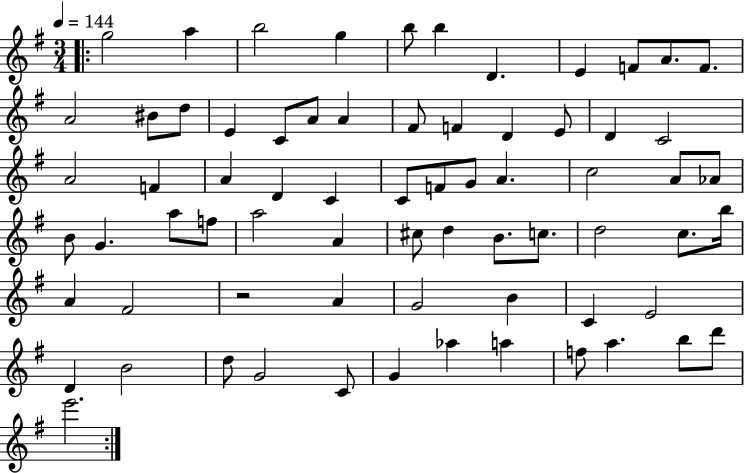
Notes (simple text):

G5/h A5/q B5/h G5/q B5/e B5/q D4/q. E4/q F4/e A4/e. F4/e. A4/h B#4/e D5/e E4/q C4/e A4/e A4/q F#4/e F4/q D4/q E4/e D4/q C4/h A4/h F4/q A4/q D4/q C4/q C4/e F4/e G4/e A4/q. C5/h A4/e Ab4/e B4/e G4/q. A5/e F5/e A5/h A4/q C#5/e D5/q B4/e. C5/e. D5/h C5/e. B5/s A4/q F#4/h R/h A4/q G4/h B4/q C4/q E4/h D4/q B4/h D5/e G4/h C4/e G4/q Ab5/q A5/q F5/e A5/q. B5/e D6/e E6/h.